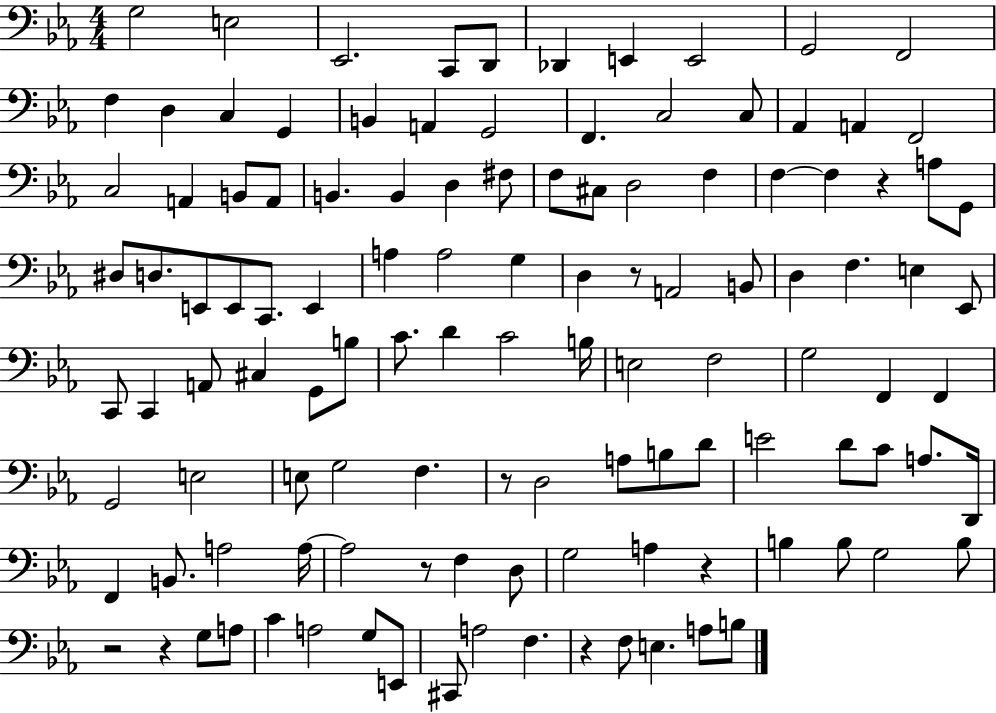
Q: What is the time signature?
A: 4/4